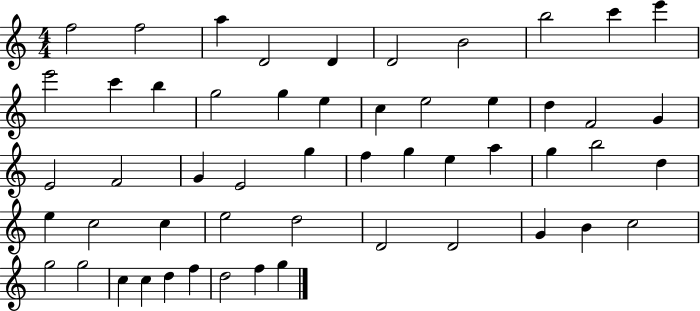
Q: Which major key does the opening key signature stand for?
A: C major